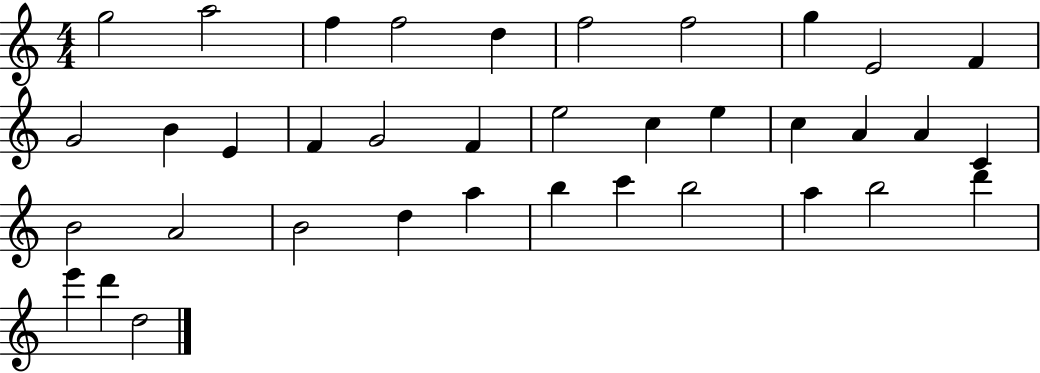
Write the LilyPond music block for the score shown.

{
  \clef treble
  \numericTimeSignature
  \time 4/4
  \key c \major
  g''2 a''2 | f''4 f''2 d''4 | f''2 f''2 | g''4 e'2 f'4 | \break g'2 b'4 e'4 | f'4 g'2 f'4 | e''2 c''4 e''4 | c''4 a'4 a'4 c'4 | \break b'2 a'2 | b'2 d''4 a''4 | b''4 c'''4 b''2 | a''4 b''2 d'''4 | \break e'''4 d'''4 d''2 | \bar "|."
}